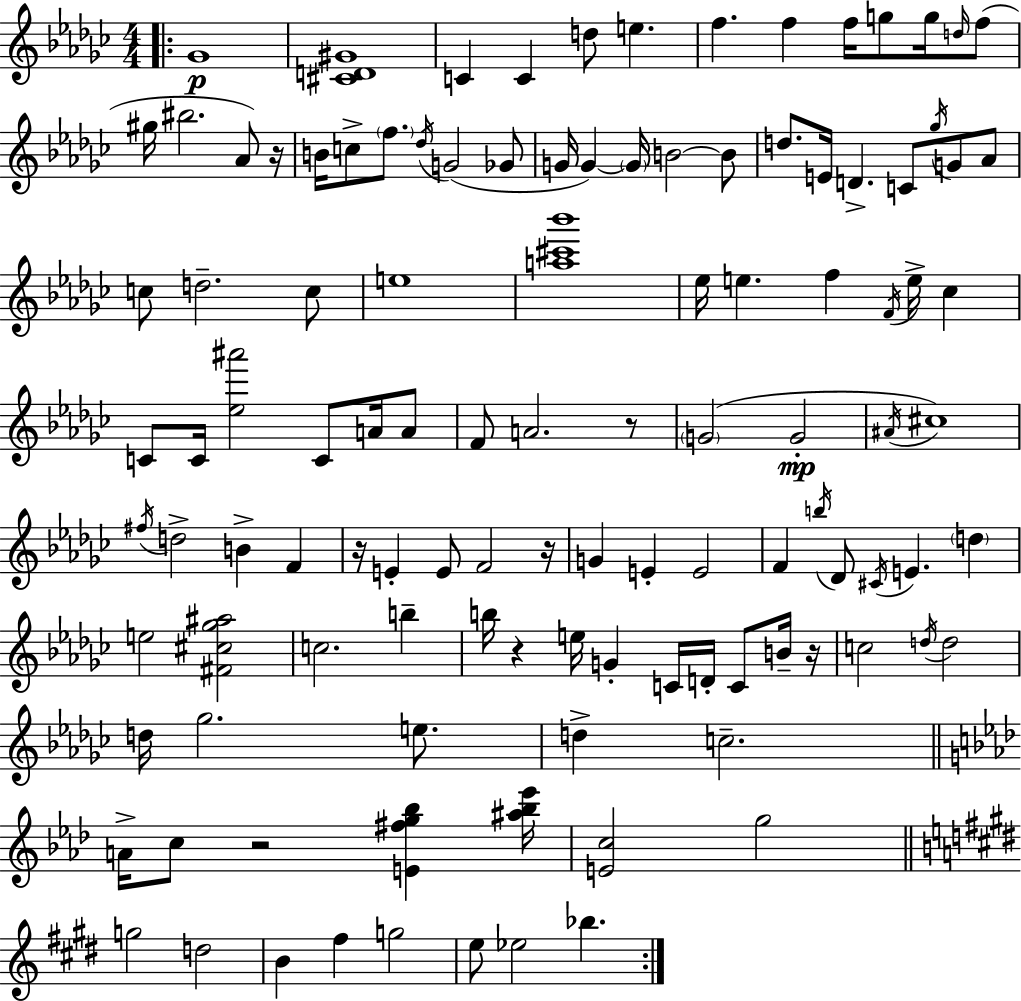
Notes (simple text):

Gb4/w [C#4,D4,G#4]/w C4/q C4/q D5/e E5/q. F5/q. F5/q F5/s G5/e G5/s {D5/s} F5/e G#5/s B#5/h. Ab4/e R/s B4/s C5/e F5/e. {Db5/s} G4/h Gb4/e G4/s G4/q G4/s B4/h B4/e D5/e. E4/s D4/q. C4/e {Gb5/s} G4/e Ab4/e C5/e D5/h. C5/e E5/w [A5,C#6,Bb6]/w Eb5/s E5/q. F5/q {F4/s} E5/s Cb5/q C4/e C4/s [Eb5,A#6]/h C4/e A4/s A4/e F4/e A4/h. R/e G4/h G4/h {A#4/s} C#5/w {F#5/s} D5/h B4/q F4/q R/s E4/q E4/e F4/h R/s G4/q E4/q E4/h F4/q {B5/s} Db4/e {C#4/s} E4/q. D5/q E5/h [F#4,C#5,Gb5,A#5]/h C5/h. B5/q B5/s R/q E5/s G4/q C4/s D4/s C4/e B4/s R/s C5/h {D5/s} D5/h D5/s Gb5/h. E5/e. D5/q C5/h. A4/s C5/e R/h [E4,F#5,G5,Bb5]/q [A#5,Bb5,Eb6]/s [E4,C5]/h G5/h G5/h D5/h B4/q F#5/q G5/h E5/e Eb5/h Bb5/q.